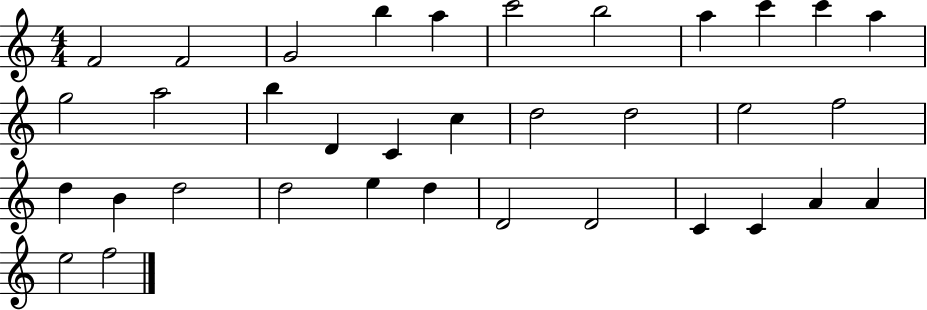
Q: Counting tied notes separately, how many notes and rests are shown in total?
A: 35